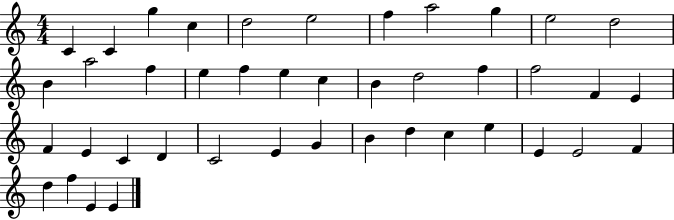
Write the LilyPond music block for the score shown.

{
  \clef treble
  \numericTimeSignature
  \time 4/4
  \key c \major
  c'4 c'4 g''4 c''4 | d''2 e''2 | f''4 a''2 g''4 | e''2 d''2 | \break b'4 a''2 f''4 | e''4 f''4 e''4 c''4 | b'4 d''2 f''4 | f''2 f'4 e'4 | \break f'4 e'4 c'4 d'4 | c'2 e'4 g'4 | b'4 d''4 c''4 e''4 | e'4 e'2 f'4 | \break d''4 f''4 e'4 e'4 | \bar "|."
}